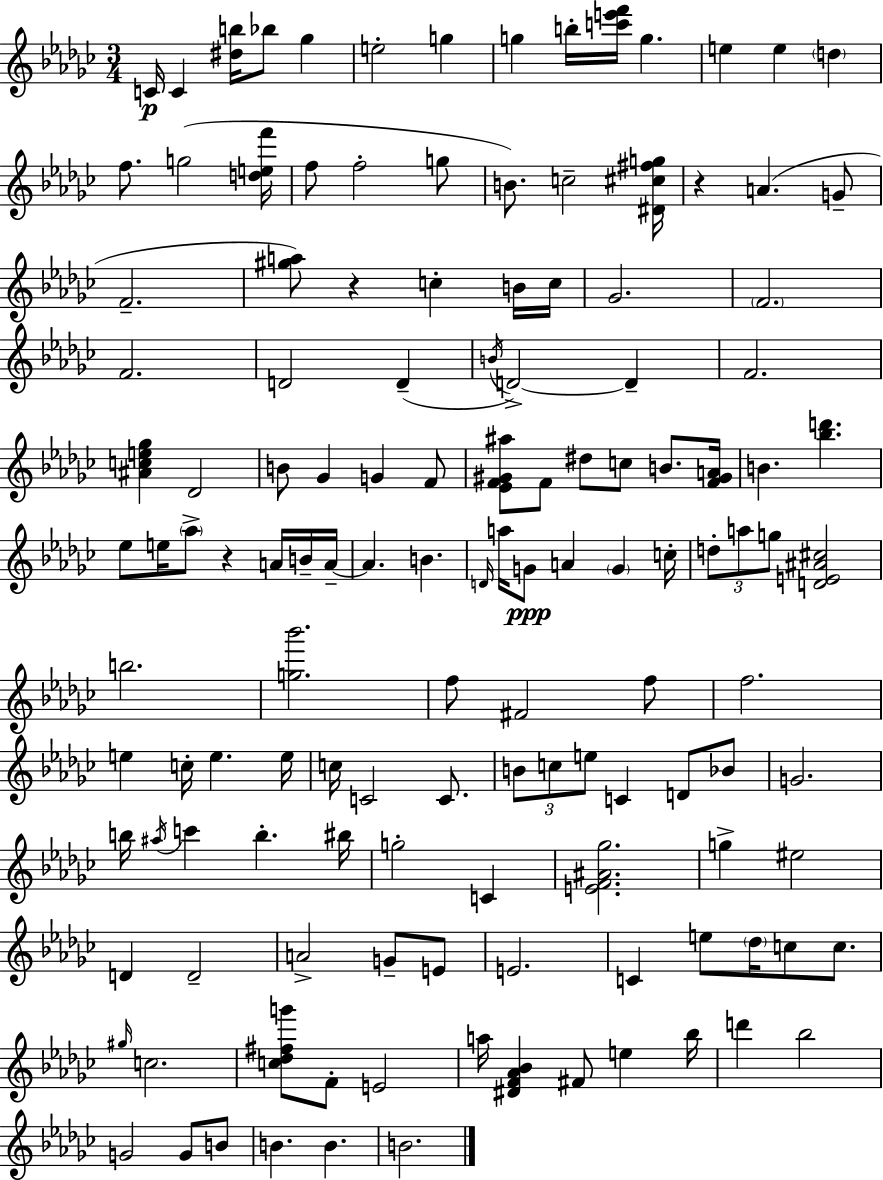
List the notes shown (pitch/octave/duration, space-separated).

C4/s C4/q [D#5,B5]/s Bb5/e Gb5/q E5/h G5/q G5/q B5/s [C6,E6,F6]/s G5/q. E5/q E5/q D5/q F5/e. G5/h [D5,E5,F6]/s F5/e F5/h G5/e B4/e. C5/h [D#4,C#5,F#5,G5]/s R/q A4/q. G4/e F4/h. [G#5,A5]/e R/q C5/q B4/s C5/s Gb4/h. F4/h. F4/h. D4/h D4/q {B4/s} D4/h D4/q F4/h. [A#4,C5,E5,Gb5]/q Db4/h B4/e Gb4/q G4/q F4/e [Eb4,F4,G#4,A#5]/e F4/e D#5/e C5/e B4/e. [F4,G#4,A4]/s B4/q. [Bb5,D6]/q. Eb5/e E5/s Ab5/e R/q A4/s B4/s A4/s A4/q. B4/q. {D4/s} A5/s G4/e A4/q G4/q C5/s 3(D5/e A5/e G5/e) [D4,E4,A#4,C#5]/h B5/h. [G5,Bb6]/h. F5/e F#4/h F5/e F5/h. E5/q C5/s E5/q. E5/s C5/s C4/h C4/e. 3(B4/e C5/e E5/e) C4/q D4/e Bb4/e G4/h. B5/s {A#5/s} C6/q B5/q. B#5/s G5/h C4/q [E4,F4,A#4,Gb5]/h. G5/q E#5/h D4/q D4/h A4/h G4/e E4/e E4/h. C4/q E5/e Db5/s C5/e C5/e. {G#5/s} C5/h. [C5,Db5,F#5,G6]/e F4/e E4/h A5/s [D#4,F4,Ab4,Bb4]/q F#4/e E5/q Bb5/s D6/q Bb5/h G4/h G4/e B4/e B4/q. B4/q. B4/h.